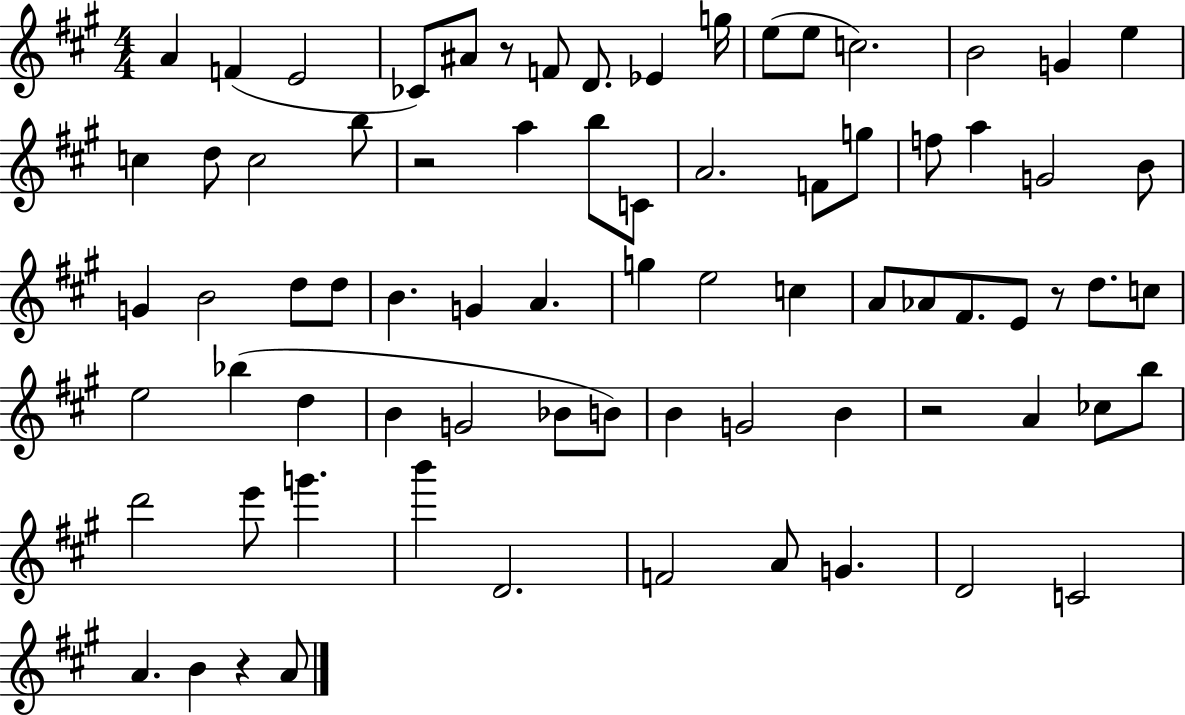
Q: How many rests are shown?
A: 5